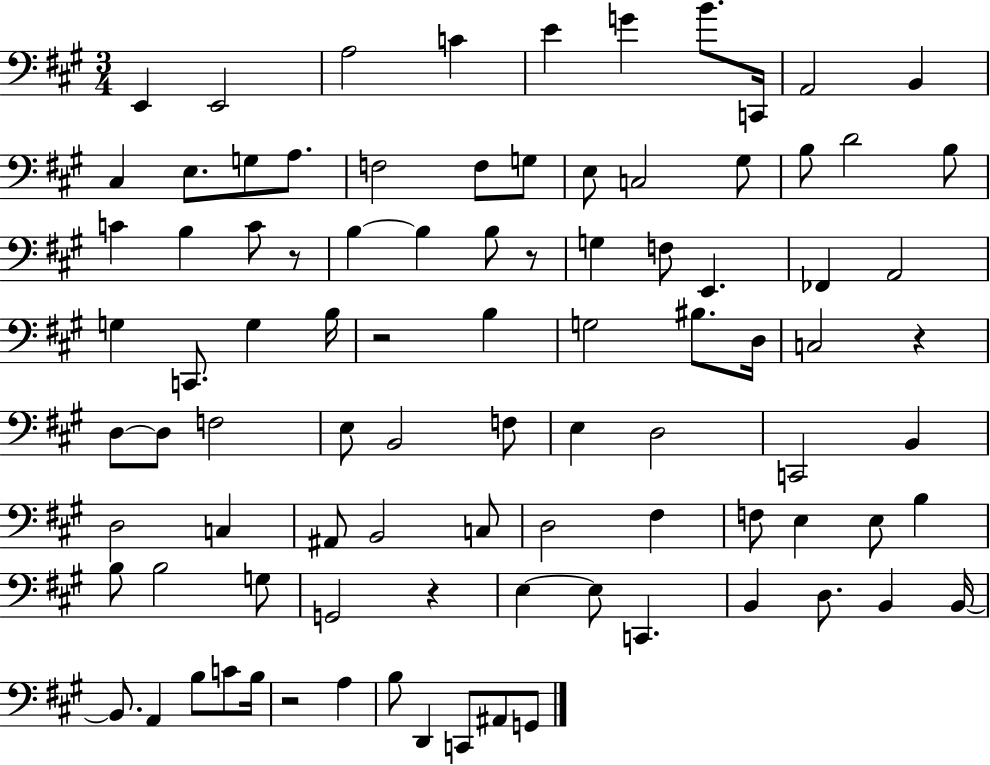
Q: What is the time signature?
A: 3/4